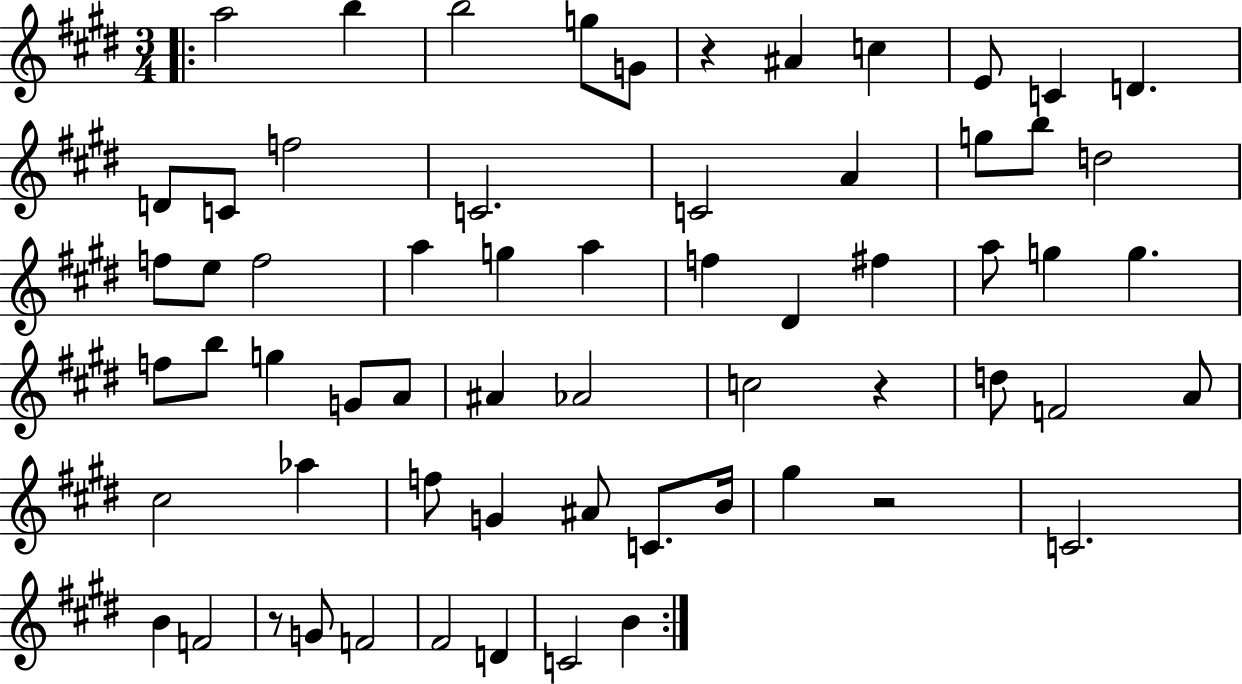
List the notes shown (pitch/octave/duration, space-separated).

A5/h B5/q B5/h G5/e G4/e R/q A#4/q C5/q E4/e C4/q D4/q. D4/e C4/e F5/h C4/h. C4/h A4/q G5/e B5/e D5/h F5/e E5/e F5/h A5/q G5/q A5/q F5/q D#4/q F#5/q A5/e G5/q G5/q. F5/e B5/e G5/q G4/e A4/e A#4/q Ab4/h C5/h R/q D5/e F4/h A4/e C#5/h Ab5/q F5/e G4/q A#4/e C4/e. B4/s G#5/q R/h C4/h. B4/q F4/h R/e G4/e F4/h F#4/h D4/q C4/h B4/q